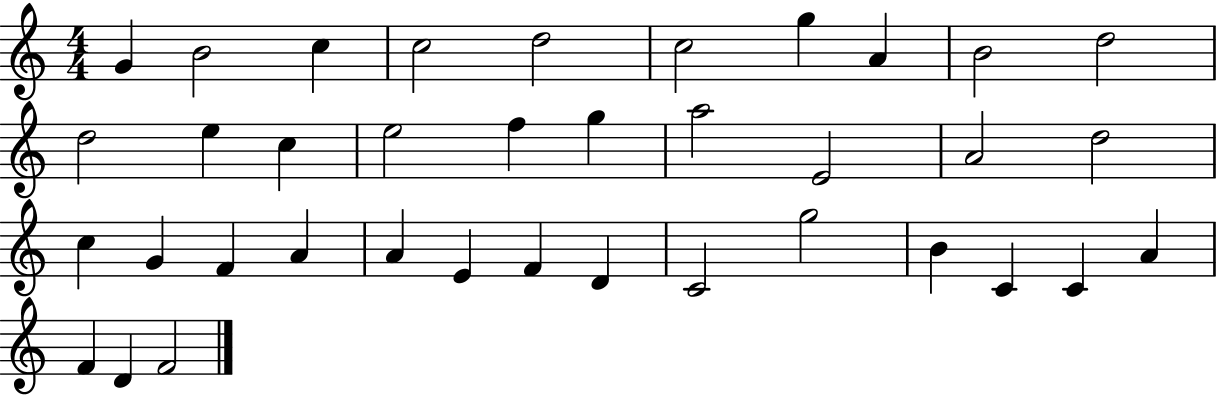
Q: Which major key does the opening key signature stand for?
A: C major